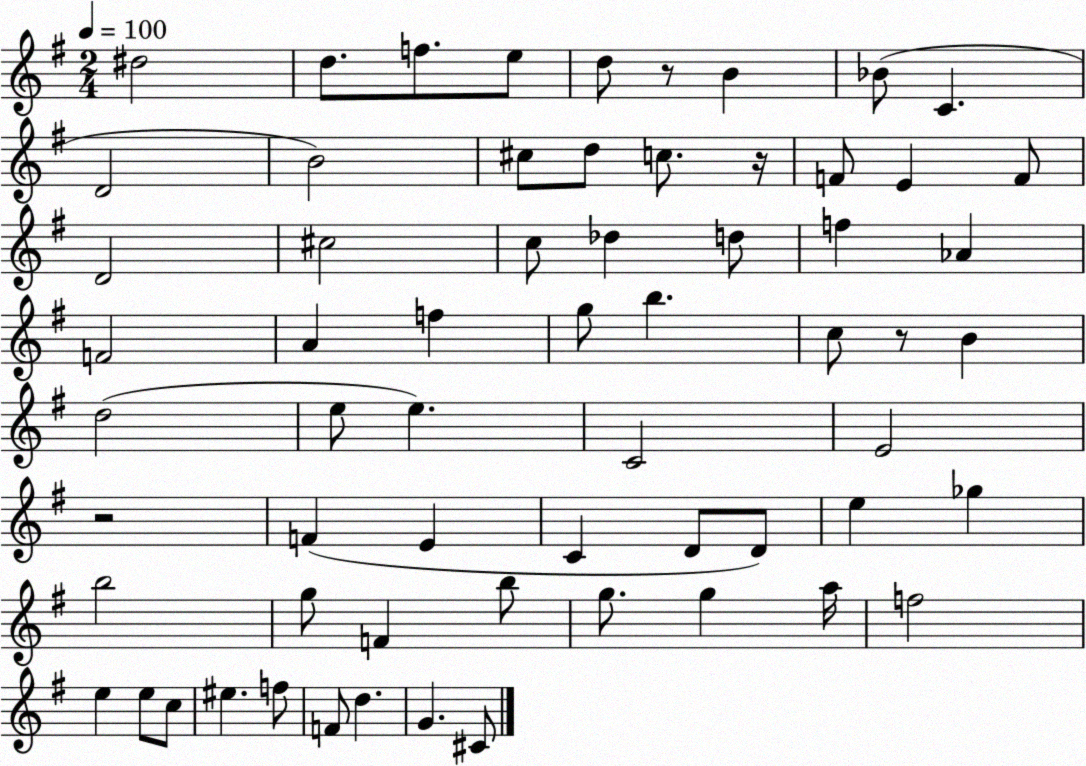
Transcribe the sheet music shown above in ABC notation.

X:1
T:
M:2/4
L:1/8
Q:1/4=100
K:G
^d4 | d3/2 =f3/2 e | d z B2 | (_B C3 |
D4 | B4) | ^c d =c3/2 z/2 | =F E2 =F |
D4 | ^c4 | c _d2 =d | =f2 _A2 |
=F4 | A2 =f2 | g b3 | c z B2 |
(d4 | e e3) | C4 | E4 |
z4 | (=F2 E2 | C2 D D) | e2 _g2 |
b4 | g =F2 b | g3/2 g2 a/2 | =f4 |
e2 e c | ^e3 =f | =F d3 | G3 ^C |]